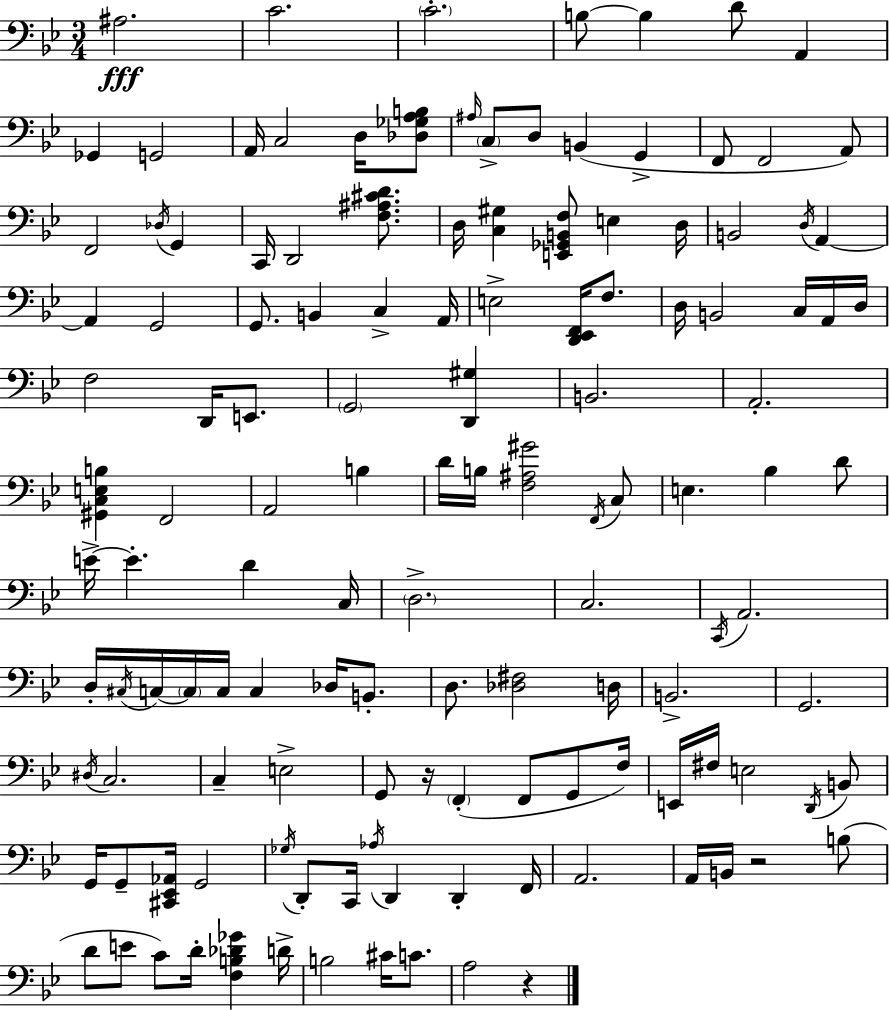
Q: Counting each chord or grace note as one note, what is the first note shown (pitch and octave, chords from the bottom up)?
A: A#3